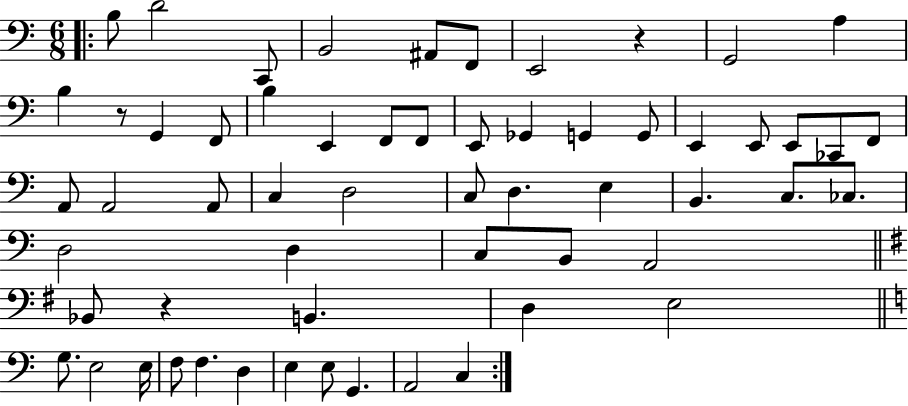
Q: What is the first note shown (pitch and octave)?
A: B3